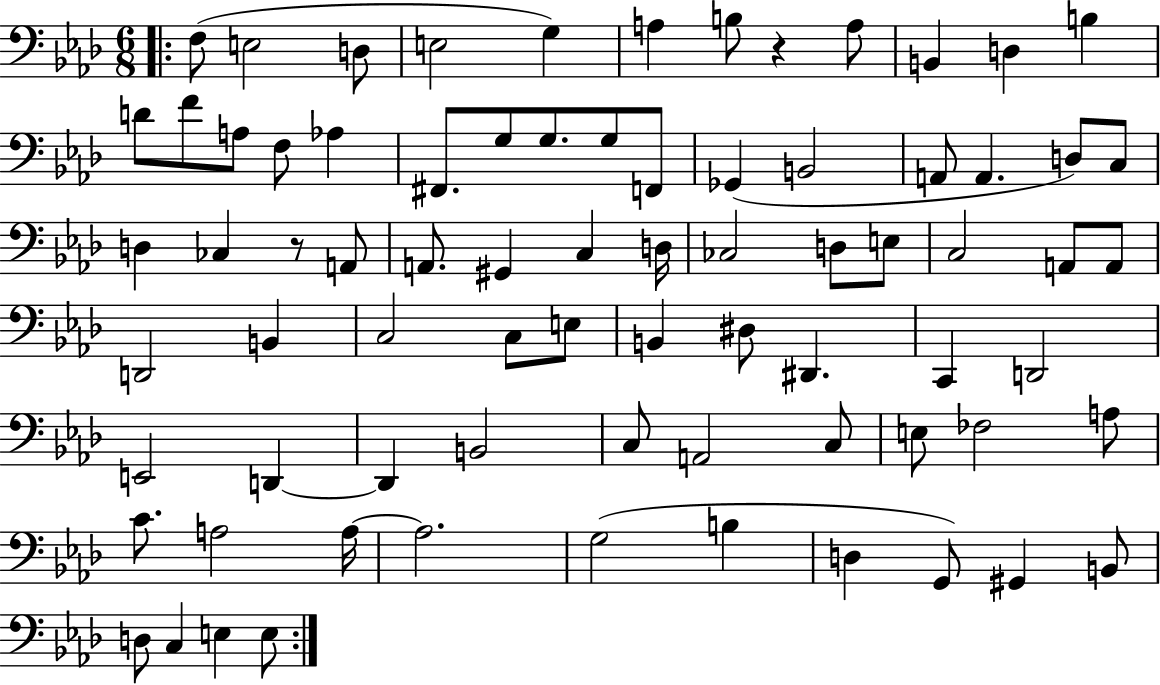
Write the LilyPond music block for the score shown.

{
  \clef bass
  \numericTimeSignature
  \time 6/8
  \key aes \major
  \repeat volta 2 { \bar ".|:" f8( e2 d8 | e2 g4) | a4 b8 r4 a8 | b,4 d4 b4 | \break d'8 f'8 a8 f8 aes4 | fis,8. g8 g8. g8 f,8 | ges,4( b,2 | a,8 a,4. d8) c8 | \break d4 ces4 r8 a,8 | a,8. gis,4 c4 d16 | ces2 d8 e8 | c2 a,8 a,8 | \break d,2 b,4 | c2 c8 e8 | b,4 dis8 dis,4. | c,4 d,2 | \break e,2 d,4~ | d,4 b,2 | c8 a,2 c8 | e8 fes2 a8 | \break c'8. a2 a16~ | a2. | g2( b4 | d4 g,8) gis,4 b,8 | \break d8 c4 e4 e8 | }
}